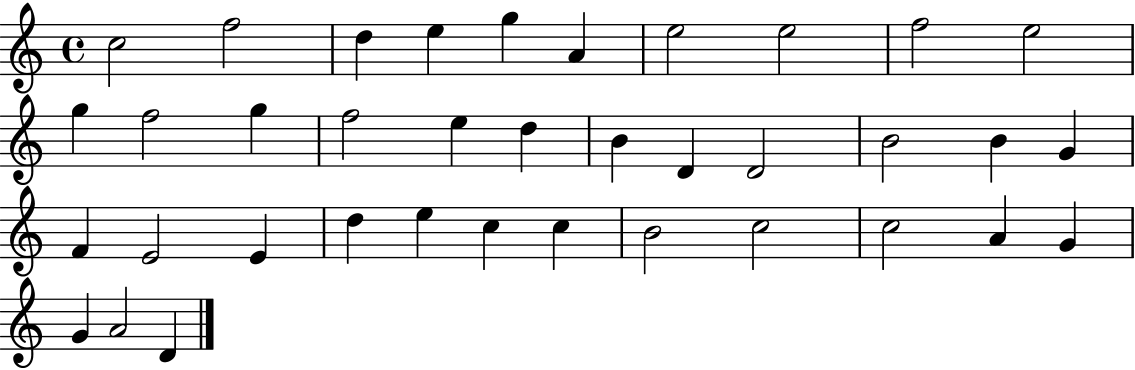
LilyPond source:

{
  \clef treble
  \time 4/4
  \defaultTimeSignature
  \key c \major
  c''2 f''2 | d''4 e''4 g''4 a'4 | e''2 e''2 | f''2 e''2 | \break g''4 f''2 g''4 | f''2 e''4 d''4 | b'4 d'4 d'2 | b'2 b'4 g'4 | \break f'4 e'2 e'4 | d''4 e''4 c''4 c''4 | b'2 c''2 | c''2 a'4 g'4 | \break g'4 a'2 d'4 | \bar "|."
}